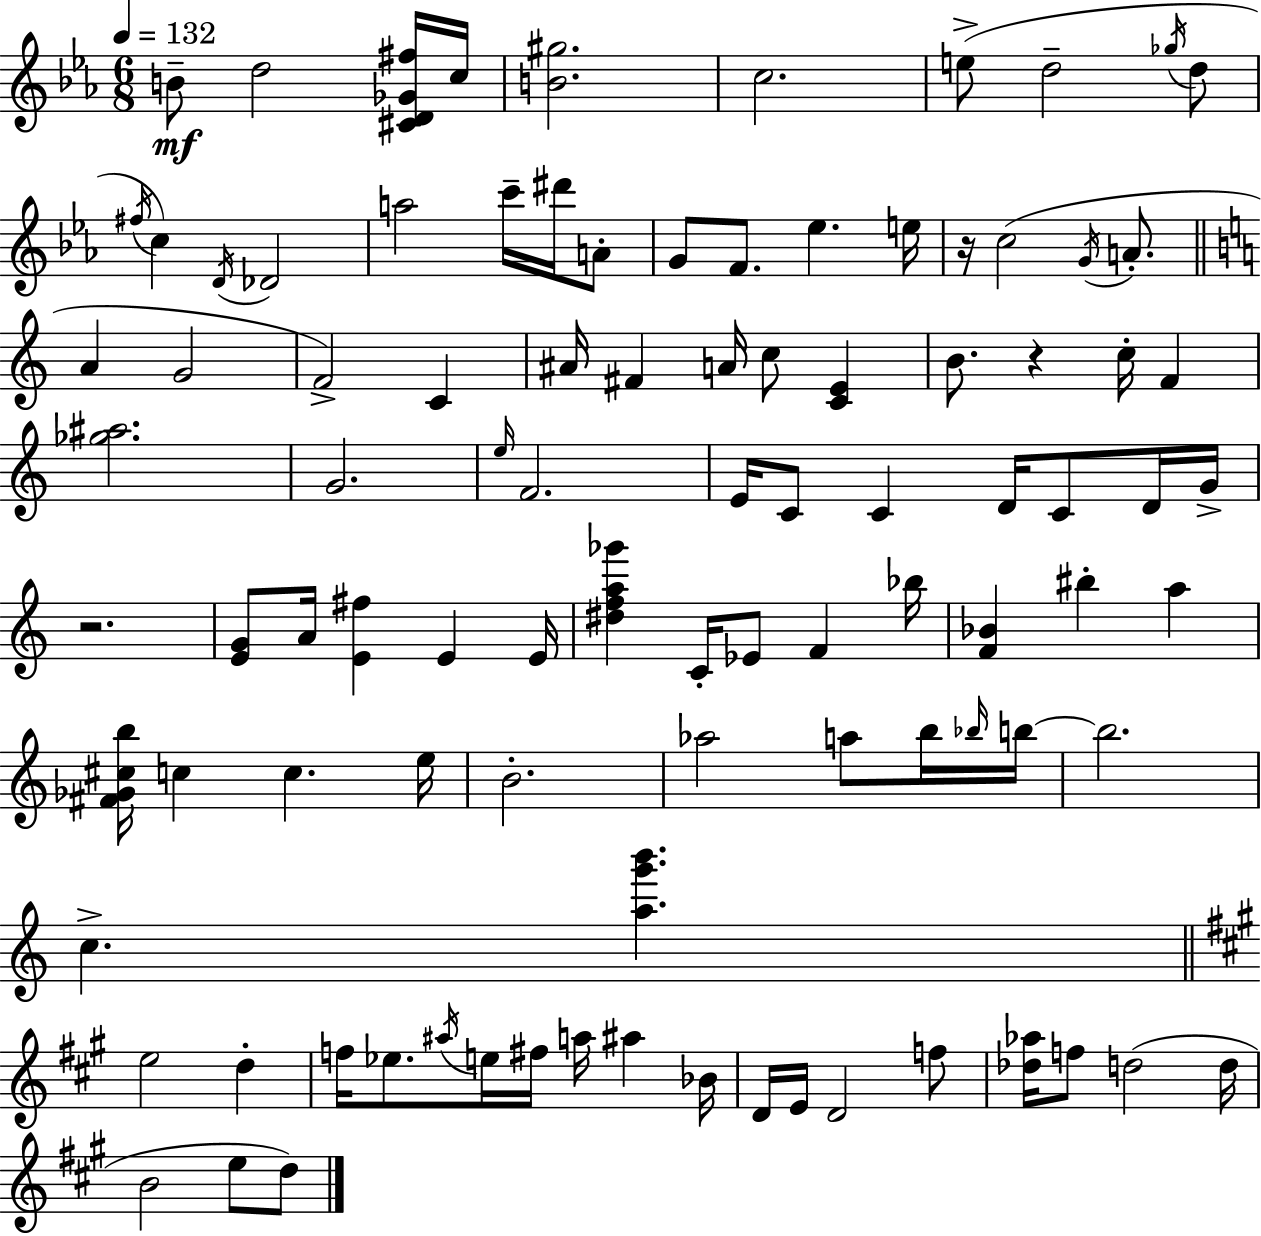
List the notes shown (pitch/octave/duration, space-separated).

B4/e D5/h [C#4,D4,Gb4,F#5]/s C5/s [B4,G#5]/h. C5/h. E5/e D5/h {Gb5/s} D5/e {F#5/s} C5/q {D4/s} Db4/h A5/h C6/s D#6/s A4/e G4/e F4/e. Eb5/q. E5/s R/s C5/h {G4/s} A4/e. A4/q G4/h F4/h C4/q A#4/s F#4/q A4/s C5/e [C4,E4]/q B4/e. R/q C5/s F4/q [Gb5,A#5]/h. G4/h. {E5/s} F4/h. E4/s C4/e C4/q D4/s C4/e D4/s G4/s R/h. [E4,G4]/e A4/s [E4,F#5]/q E4/q E4/s [D#5,F5,A5,Gb6]/q C4/s Eb4/e F4/q Bb5/s [F4,Bb4]/q B#5/q A5/q [F#4,Gb4,C#5,B5]/s C5/q C5/q. E5/s B4/h. Ab5/h A5/e B5/s {Bb5/s} B5/s B5/h. C5/q. [A5,G6,B6]/q. E5/h D5/q F5/s Eb5/e. {A#5/s} E5/s F#5/s A5/s A#5/q Bb4/s D4/s E4/s D4/h F5/e [Db5,Ab5]/s F5/e D5/h D5/s B4/h E5/e D5/e